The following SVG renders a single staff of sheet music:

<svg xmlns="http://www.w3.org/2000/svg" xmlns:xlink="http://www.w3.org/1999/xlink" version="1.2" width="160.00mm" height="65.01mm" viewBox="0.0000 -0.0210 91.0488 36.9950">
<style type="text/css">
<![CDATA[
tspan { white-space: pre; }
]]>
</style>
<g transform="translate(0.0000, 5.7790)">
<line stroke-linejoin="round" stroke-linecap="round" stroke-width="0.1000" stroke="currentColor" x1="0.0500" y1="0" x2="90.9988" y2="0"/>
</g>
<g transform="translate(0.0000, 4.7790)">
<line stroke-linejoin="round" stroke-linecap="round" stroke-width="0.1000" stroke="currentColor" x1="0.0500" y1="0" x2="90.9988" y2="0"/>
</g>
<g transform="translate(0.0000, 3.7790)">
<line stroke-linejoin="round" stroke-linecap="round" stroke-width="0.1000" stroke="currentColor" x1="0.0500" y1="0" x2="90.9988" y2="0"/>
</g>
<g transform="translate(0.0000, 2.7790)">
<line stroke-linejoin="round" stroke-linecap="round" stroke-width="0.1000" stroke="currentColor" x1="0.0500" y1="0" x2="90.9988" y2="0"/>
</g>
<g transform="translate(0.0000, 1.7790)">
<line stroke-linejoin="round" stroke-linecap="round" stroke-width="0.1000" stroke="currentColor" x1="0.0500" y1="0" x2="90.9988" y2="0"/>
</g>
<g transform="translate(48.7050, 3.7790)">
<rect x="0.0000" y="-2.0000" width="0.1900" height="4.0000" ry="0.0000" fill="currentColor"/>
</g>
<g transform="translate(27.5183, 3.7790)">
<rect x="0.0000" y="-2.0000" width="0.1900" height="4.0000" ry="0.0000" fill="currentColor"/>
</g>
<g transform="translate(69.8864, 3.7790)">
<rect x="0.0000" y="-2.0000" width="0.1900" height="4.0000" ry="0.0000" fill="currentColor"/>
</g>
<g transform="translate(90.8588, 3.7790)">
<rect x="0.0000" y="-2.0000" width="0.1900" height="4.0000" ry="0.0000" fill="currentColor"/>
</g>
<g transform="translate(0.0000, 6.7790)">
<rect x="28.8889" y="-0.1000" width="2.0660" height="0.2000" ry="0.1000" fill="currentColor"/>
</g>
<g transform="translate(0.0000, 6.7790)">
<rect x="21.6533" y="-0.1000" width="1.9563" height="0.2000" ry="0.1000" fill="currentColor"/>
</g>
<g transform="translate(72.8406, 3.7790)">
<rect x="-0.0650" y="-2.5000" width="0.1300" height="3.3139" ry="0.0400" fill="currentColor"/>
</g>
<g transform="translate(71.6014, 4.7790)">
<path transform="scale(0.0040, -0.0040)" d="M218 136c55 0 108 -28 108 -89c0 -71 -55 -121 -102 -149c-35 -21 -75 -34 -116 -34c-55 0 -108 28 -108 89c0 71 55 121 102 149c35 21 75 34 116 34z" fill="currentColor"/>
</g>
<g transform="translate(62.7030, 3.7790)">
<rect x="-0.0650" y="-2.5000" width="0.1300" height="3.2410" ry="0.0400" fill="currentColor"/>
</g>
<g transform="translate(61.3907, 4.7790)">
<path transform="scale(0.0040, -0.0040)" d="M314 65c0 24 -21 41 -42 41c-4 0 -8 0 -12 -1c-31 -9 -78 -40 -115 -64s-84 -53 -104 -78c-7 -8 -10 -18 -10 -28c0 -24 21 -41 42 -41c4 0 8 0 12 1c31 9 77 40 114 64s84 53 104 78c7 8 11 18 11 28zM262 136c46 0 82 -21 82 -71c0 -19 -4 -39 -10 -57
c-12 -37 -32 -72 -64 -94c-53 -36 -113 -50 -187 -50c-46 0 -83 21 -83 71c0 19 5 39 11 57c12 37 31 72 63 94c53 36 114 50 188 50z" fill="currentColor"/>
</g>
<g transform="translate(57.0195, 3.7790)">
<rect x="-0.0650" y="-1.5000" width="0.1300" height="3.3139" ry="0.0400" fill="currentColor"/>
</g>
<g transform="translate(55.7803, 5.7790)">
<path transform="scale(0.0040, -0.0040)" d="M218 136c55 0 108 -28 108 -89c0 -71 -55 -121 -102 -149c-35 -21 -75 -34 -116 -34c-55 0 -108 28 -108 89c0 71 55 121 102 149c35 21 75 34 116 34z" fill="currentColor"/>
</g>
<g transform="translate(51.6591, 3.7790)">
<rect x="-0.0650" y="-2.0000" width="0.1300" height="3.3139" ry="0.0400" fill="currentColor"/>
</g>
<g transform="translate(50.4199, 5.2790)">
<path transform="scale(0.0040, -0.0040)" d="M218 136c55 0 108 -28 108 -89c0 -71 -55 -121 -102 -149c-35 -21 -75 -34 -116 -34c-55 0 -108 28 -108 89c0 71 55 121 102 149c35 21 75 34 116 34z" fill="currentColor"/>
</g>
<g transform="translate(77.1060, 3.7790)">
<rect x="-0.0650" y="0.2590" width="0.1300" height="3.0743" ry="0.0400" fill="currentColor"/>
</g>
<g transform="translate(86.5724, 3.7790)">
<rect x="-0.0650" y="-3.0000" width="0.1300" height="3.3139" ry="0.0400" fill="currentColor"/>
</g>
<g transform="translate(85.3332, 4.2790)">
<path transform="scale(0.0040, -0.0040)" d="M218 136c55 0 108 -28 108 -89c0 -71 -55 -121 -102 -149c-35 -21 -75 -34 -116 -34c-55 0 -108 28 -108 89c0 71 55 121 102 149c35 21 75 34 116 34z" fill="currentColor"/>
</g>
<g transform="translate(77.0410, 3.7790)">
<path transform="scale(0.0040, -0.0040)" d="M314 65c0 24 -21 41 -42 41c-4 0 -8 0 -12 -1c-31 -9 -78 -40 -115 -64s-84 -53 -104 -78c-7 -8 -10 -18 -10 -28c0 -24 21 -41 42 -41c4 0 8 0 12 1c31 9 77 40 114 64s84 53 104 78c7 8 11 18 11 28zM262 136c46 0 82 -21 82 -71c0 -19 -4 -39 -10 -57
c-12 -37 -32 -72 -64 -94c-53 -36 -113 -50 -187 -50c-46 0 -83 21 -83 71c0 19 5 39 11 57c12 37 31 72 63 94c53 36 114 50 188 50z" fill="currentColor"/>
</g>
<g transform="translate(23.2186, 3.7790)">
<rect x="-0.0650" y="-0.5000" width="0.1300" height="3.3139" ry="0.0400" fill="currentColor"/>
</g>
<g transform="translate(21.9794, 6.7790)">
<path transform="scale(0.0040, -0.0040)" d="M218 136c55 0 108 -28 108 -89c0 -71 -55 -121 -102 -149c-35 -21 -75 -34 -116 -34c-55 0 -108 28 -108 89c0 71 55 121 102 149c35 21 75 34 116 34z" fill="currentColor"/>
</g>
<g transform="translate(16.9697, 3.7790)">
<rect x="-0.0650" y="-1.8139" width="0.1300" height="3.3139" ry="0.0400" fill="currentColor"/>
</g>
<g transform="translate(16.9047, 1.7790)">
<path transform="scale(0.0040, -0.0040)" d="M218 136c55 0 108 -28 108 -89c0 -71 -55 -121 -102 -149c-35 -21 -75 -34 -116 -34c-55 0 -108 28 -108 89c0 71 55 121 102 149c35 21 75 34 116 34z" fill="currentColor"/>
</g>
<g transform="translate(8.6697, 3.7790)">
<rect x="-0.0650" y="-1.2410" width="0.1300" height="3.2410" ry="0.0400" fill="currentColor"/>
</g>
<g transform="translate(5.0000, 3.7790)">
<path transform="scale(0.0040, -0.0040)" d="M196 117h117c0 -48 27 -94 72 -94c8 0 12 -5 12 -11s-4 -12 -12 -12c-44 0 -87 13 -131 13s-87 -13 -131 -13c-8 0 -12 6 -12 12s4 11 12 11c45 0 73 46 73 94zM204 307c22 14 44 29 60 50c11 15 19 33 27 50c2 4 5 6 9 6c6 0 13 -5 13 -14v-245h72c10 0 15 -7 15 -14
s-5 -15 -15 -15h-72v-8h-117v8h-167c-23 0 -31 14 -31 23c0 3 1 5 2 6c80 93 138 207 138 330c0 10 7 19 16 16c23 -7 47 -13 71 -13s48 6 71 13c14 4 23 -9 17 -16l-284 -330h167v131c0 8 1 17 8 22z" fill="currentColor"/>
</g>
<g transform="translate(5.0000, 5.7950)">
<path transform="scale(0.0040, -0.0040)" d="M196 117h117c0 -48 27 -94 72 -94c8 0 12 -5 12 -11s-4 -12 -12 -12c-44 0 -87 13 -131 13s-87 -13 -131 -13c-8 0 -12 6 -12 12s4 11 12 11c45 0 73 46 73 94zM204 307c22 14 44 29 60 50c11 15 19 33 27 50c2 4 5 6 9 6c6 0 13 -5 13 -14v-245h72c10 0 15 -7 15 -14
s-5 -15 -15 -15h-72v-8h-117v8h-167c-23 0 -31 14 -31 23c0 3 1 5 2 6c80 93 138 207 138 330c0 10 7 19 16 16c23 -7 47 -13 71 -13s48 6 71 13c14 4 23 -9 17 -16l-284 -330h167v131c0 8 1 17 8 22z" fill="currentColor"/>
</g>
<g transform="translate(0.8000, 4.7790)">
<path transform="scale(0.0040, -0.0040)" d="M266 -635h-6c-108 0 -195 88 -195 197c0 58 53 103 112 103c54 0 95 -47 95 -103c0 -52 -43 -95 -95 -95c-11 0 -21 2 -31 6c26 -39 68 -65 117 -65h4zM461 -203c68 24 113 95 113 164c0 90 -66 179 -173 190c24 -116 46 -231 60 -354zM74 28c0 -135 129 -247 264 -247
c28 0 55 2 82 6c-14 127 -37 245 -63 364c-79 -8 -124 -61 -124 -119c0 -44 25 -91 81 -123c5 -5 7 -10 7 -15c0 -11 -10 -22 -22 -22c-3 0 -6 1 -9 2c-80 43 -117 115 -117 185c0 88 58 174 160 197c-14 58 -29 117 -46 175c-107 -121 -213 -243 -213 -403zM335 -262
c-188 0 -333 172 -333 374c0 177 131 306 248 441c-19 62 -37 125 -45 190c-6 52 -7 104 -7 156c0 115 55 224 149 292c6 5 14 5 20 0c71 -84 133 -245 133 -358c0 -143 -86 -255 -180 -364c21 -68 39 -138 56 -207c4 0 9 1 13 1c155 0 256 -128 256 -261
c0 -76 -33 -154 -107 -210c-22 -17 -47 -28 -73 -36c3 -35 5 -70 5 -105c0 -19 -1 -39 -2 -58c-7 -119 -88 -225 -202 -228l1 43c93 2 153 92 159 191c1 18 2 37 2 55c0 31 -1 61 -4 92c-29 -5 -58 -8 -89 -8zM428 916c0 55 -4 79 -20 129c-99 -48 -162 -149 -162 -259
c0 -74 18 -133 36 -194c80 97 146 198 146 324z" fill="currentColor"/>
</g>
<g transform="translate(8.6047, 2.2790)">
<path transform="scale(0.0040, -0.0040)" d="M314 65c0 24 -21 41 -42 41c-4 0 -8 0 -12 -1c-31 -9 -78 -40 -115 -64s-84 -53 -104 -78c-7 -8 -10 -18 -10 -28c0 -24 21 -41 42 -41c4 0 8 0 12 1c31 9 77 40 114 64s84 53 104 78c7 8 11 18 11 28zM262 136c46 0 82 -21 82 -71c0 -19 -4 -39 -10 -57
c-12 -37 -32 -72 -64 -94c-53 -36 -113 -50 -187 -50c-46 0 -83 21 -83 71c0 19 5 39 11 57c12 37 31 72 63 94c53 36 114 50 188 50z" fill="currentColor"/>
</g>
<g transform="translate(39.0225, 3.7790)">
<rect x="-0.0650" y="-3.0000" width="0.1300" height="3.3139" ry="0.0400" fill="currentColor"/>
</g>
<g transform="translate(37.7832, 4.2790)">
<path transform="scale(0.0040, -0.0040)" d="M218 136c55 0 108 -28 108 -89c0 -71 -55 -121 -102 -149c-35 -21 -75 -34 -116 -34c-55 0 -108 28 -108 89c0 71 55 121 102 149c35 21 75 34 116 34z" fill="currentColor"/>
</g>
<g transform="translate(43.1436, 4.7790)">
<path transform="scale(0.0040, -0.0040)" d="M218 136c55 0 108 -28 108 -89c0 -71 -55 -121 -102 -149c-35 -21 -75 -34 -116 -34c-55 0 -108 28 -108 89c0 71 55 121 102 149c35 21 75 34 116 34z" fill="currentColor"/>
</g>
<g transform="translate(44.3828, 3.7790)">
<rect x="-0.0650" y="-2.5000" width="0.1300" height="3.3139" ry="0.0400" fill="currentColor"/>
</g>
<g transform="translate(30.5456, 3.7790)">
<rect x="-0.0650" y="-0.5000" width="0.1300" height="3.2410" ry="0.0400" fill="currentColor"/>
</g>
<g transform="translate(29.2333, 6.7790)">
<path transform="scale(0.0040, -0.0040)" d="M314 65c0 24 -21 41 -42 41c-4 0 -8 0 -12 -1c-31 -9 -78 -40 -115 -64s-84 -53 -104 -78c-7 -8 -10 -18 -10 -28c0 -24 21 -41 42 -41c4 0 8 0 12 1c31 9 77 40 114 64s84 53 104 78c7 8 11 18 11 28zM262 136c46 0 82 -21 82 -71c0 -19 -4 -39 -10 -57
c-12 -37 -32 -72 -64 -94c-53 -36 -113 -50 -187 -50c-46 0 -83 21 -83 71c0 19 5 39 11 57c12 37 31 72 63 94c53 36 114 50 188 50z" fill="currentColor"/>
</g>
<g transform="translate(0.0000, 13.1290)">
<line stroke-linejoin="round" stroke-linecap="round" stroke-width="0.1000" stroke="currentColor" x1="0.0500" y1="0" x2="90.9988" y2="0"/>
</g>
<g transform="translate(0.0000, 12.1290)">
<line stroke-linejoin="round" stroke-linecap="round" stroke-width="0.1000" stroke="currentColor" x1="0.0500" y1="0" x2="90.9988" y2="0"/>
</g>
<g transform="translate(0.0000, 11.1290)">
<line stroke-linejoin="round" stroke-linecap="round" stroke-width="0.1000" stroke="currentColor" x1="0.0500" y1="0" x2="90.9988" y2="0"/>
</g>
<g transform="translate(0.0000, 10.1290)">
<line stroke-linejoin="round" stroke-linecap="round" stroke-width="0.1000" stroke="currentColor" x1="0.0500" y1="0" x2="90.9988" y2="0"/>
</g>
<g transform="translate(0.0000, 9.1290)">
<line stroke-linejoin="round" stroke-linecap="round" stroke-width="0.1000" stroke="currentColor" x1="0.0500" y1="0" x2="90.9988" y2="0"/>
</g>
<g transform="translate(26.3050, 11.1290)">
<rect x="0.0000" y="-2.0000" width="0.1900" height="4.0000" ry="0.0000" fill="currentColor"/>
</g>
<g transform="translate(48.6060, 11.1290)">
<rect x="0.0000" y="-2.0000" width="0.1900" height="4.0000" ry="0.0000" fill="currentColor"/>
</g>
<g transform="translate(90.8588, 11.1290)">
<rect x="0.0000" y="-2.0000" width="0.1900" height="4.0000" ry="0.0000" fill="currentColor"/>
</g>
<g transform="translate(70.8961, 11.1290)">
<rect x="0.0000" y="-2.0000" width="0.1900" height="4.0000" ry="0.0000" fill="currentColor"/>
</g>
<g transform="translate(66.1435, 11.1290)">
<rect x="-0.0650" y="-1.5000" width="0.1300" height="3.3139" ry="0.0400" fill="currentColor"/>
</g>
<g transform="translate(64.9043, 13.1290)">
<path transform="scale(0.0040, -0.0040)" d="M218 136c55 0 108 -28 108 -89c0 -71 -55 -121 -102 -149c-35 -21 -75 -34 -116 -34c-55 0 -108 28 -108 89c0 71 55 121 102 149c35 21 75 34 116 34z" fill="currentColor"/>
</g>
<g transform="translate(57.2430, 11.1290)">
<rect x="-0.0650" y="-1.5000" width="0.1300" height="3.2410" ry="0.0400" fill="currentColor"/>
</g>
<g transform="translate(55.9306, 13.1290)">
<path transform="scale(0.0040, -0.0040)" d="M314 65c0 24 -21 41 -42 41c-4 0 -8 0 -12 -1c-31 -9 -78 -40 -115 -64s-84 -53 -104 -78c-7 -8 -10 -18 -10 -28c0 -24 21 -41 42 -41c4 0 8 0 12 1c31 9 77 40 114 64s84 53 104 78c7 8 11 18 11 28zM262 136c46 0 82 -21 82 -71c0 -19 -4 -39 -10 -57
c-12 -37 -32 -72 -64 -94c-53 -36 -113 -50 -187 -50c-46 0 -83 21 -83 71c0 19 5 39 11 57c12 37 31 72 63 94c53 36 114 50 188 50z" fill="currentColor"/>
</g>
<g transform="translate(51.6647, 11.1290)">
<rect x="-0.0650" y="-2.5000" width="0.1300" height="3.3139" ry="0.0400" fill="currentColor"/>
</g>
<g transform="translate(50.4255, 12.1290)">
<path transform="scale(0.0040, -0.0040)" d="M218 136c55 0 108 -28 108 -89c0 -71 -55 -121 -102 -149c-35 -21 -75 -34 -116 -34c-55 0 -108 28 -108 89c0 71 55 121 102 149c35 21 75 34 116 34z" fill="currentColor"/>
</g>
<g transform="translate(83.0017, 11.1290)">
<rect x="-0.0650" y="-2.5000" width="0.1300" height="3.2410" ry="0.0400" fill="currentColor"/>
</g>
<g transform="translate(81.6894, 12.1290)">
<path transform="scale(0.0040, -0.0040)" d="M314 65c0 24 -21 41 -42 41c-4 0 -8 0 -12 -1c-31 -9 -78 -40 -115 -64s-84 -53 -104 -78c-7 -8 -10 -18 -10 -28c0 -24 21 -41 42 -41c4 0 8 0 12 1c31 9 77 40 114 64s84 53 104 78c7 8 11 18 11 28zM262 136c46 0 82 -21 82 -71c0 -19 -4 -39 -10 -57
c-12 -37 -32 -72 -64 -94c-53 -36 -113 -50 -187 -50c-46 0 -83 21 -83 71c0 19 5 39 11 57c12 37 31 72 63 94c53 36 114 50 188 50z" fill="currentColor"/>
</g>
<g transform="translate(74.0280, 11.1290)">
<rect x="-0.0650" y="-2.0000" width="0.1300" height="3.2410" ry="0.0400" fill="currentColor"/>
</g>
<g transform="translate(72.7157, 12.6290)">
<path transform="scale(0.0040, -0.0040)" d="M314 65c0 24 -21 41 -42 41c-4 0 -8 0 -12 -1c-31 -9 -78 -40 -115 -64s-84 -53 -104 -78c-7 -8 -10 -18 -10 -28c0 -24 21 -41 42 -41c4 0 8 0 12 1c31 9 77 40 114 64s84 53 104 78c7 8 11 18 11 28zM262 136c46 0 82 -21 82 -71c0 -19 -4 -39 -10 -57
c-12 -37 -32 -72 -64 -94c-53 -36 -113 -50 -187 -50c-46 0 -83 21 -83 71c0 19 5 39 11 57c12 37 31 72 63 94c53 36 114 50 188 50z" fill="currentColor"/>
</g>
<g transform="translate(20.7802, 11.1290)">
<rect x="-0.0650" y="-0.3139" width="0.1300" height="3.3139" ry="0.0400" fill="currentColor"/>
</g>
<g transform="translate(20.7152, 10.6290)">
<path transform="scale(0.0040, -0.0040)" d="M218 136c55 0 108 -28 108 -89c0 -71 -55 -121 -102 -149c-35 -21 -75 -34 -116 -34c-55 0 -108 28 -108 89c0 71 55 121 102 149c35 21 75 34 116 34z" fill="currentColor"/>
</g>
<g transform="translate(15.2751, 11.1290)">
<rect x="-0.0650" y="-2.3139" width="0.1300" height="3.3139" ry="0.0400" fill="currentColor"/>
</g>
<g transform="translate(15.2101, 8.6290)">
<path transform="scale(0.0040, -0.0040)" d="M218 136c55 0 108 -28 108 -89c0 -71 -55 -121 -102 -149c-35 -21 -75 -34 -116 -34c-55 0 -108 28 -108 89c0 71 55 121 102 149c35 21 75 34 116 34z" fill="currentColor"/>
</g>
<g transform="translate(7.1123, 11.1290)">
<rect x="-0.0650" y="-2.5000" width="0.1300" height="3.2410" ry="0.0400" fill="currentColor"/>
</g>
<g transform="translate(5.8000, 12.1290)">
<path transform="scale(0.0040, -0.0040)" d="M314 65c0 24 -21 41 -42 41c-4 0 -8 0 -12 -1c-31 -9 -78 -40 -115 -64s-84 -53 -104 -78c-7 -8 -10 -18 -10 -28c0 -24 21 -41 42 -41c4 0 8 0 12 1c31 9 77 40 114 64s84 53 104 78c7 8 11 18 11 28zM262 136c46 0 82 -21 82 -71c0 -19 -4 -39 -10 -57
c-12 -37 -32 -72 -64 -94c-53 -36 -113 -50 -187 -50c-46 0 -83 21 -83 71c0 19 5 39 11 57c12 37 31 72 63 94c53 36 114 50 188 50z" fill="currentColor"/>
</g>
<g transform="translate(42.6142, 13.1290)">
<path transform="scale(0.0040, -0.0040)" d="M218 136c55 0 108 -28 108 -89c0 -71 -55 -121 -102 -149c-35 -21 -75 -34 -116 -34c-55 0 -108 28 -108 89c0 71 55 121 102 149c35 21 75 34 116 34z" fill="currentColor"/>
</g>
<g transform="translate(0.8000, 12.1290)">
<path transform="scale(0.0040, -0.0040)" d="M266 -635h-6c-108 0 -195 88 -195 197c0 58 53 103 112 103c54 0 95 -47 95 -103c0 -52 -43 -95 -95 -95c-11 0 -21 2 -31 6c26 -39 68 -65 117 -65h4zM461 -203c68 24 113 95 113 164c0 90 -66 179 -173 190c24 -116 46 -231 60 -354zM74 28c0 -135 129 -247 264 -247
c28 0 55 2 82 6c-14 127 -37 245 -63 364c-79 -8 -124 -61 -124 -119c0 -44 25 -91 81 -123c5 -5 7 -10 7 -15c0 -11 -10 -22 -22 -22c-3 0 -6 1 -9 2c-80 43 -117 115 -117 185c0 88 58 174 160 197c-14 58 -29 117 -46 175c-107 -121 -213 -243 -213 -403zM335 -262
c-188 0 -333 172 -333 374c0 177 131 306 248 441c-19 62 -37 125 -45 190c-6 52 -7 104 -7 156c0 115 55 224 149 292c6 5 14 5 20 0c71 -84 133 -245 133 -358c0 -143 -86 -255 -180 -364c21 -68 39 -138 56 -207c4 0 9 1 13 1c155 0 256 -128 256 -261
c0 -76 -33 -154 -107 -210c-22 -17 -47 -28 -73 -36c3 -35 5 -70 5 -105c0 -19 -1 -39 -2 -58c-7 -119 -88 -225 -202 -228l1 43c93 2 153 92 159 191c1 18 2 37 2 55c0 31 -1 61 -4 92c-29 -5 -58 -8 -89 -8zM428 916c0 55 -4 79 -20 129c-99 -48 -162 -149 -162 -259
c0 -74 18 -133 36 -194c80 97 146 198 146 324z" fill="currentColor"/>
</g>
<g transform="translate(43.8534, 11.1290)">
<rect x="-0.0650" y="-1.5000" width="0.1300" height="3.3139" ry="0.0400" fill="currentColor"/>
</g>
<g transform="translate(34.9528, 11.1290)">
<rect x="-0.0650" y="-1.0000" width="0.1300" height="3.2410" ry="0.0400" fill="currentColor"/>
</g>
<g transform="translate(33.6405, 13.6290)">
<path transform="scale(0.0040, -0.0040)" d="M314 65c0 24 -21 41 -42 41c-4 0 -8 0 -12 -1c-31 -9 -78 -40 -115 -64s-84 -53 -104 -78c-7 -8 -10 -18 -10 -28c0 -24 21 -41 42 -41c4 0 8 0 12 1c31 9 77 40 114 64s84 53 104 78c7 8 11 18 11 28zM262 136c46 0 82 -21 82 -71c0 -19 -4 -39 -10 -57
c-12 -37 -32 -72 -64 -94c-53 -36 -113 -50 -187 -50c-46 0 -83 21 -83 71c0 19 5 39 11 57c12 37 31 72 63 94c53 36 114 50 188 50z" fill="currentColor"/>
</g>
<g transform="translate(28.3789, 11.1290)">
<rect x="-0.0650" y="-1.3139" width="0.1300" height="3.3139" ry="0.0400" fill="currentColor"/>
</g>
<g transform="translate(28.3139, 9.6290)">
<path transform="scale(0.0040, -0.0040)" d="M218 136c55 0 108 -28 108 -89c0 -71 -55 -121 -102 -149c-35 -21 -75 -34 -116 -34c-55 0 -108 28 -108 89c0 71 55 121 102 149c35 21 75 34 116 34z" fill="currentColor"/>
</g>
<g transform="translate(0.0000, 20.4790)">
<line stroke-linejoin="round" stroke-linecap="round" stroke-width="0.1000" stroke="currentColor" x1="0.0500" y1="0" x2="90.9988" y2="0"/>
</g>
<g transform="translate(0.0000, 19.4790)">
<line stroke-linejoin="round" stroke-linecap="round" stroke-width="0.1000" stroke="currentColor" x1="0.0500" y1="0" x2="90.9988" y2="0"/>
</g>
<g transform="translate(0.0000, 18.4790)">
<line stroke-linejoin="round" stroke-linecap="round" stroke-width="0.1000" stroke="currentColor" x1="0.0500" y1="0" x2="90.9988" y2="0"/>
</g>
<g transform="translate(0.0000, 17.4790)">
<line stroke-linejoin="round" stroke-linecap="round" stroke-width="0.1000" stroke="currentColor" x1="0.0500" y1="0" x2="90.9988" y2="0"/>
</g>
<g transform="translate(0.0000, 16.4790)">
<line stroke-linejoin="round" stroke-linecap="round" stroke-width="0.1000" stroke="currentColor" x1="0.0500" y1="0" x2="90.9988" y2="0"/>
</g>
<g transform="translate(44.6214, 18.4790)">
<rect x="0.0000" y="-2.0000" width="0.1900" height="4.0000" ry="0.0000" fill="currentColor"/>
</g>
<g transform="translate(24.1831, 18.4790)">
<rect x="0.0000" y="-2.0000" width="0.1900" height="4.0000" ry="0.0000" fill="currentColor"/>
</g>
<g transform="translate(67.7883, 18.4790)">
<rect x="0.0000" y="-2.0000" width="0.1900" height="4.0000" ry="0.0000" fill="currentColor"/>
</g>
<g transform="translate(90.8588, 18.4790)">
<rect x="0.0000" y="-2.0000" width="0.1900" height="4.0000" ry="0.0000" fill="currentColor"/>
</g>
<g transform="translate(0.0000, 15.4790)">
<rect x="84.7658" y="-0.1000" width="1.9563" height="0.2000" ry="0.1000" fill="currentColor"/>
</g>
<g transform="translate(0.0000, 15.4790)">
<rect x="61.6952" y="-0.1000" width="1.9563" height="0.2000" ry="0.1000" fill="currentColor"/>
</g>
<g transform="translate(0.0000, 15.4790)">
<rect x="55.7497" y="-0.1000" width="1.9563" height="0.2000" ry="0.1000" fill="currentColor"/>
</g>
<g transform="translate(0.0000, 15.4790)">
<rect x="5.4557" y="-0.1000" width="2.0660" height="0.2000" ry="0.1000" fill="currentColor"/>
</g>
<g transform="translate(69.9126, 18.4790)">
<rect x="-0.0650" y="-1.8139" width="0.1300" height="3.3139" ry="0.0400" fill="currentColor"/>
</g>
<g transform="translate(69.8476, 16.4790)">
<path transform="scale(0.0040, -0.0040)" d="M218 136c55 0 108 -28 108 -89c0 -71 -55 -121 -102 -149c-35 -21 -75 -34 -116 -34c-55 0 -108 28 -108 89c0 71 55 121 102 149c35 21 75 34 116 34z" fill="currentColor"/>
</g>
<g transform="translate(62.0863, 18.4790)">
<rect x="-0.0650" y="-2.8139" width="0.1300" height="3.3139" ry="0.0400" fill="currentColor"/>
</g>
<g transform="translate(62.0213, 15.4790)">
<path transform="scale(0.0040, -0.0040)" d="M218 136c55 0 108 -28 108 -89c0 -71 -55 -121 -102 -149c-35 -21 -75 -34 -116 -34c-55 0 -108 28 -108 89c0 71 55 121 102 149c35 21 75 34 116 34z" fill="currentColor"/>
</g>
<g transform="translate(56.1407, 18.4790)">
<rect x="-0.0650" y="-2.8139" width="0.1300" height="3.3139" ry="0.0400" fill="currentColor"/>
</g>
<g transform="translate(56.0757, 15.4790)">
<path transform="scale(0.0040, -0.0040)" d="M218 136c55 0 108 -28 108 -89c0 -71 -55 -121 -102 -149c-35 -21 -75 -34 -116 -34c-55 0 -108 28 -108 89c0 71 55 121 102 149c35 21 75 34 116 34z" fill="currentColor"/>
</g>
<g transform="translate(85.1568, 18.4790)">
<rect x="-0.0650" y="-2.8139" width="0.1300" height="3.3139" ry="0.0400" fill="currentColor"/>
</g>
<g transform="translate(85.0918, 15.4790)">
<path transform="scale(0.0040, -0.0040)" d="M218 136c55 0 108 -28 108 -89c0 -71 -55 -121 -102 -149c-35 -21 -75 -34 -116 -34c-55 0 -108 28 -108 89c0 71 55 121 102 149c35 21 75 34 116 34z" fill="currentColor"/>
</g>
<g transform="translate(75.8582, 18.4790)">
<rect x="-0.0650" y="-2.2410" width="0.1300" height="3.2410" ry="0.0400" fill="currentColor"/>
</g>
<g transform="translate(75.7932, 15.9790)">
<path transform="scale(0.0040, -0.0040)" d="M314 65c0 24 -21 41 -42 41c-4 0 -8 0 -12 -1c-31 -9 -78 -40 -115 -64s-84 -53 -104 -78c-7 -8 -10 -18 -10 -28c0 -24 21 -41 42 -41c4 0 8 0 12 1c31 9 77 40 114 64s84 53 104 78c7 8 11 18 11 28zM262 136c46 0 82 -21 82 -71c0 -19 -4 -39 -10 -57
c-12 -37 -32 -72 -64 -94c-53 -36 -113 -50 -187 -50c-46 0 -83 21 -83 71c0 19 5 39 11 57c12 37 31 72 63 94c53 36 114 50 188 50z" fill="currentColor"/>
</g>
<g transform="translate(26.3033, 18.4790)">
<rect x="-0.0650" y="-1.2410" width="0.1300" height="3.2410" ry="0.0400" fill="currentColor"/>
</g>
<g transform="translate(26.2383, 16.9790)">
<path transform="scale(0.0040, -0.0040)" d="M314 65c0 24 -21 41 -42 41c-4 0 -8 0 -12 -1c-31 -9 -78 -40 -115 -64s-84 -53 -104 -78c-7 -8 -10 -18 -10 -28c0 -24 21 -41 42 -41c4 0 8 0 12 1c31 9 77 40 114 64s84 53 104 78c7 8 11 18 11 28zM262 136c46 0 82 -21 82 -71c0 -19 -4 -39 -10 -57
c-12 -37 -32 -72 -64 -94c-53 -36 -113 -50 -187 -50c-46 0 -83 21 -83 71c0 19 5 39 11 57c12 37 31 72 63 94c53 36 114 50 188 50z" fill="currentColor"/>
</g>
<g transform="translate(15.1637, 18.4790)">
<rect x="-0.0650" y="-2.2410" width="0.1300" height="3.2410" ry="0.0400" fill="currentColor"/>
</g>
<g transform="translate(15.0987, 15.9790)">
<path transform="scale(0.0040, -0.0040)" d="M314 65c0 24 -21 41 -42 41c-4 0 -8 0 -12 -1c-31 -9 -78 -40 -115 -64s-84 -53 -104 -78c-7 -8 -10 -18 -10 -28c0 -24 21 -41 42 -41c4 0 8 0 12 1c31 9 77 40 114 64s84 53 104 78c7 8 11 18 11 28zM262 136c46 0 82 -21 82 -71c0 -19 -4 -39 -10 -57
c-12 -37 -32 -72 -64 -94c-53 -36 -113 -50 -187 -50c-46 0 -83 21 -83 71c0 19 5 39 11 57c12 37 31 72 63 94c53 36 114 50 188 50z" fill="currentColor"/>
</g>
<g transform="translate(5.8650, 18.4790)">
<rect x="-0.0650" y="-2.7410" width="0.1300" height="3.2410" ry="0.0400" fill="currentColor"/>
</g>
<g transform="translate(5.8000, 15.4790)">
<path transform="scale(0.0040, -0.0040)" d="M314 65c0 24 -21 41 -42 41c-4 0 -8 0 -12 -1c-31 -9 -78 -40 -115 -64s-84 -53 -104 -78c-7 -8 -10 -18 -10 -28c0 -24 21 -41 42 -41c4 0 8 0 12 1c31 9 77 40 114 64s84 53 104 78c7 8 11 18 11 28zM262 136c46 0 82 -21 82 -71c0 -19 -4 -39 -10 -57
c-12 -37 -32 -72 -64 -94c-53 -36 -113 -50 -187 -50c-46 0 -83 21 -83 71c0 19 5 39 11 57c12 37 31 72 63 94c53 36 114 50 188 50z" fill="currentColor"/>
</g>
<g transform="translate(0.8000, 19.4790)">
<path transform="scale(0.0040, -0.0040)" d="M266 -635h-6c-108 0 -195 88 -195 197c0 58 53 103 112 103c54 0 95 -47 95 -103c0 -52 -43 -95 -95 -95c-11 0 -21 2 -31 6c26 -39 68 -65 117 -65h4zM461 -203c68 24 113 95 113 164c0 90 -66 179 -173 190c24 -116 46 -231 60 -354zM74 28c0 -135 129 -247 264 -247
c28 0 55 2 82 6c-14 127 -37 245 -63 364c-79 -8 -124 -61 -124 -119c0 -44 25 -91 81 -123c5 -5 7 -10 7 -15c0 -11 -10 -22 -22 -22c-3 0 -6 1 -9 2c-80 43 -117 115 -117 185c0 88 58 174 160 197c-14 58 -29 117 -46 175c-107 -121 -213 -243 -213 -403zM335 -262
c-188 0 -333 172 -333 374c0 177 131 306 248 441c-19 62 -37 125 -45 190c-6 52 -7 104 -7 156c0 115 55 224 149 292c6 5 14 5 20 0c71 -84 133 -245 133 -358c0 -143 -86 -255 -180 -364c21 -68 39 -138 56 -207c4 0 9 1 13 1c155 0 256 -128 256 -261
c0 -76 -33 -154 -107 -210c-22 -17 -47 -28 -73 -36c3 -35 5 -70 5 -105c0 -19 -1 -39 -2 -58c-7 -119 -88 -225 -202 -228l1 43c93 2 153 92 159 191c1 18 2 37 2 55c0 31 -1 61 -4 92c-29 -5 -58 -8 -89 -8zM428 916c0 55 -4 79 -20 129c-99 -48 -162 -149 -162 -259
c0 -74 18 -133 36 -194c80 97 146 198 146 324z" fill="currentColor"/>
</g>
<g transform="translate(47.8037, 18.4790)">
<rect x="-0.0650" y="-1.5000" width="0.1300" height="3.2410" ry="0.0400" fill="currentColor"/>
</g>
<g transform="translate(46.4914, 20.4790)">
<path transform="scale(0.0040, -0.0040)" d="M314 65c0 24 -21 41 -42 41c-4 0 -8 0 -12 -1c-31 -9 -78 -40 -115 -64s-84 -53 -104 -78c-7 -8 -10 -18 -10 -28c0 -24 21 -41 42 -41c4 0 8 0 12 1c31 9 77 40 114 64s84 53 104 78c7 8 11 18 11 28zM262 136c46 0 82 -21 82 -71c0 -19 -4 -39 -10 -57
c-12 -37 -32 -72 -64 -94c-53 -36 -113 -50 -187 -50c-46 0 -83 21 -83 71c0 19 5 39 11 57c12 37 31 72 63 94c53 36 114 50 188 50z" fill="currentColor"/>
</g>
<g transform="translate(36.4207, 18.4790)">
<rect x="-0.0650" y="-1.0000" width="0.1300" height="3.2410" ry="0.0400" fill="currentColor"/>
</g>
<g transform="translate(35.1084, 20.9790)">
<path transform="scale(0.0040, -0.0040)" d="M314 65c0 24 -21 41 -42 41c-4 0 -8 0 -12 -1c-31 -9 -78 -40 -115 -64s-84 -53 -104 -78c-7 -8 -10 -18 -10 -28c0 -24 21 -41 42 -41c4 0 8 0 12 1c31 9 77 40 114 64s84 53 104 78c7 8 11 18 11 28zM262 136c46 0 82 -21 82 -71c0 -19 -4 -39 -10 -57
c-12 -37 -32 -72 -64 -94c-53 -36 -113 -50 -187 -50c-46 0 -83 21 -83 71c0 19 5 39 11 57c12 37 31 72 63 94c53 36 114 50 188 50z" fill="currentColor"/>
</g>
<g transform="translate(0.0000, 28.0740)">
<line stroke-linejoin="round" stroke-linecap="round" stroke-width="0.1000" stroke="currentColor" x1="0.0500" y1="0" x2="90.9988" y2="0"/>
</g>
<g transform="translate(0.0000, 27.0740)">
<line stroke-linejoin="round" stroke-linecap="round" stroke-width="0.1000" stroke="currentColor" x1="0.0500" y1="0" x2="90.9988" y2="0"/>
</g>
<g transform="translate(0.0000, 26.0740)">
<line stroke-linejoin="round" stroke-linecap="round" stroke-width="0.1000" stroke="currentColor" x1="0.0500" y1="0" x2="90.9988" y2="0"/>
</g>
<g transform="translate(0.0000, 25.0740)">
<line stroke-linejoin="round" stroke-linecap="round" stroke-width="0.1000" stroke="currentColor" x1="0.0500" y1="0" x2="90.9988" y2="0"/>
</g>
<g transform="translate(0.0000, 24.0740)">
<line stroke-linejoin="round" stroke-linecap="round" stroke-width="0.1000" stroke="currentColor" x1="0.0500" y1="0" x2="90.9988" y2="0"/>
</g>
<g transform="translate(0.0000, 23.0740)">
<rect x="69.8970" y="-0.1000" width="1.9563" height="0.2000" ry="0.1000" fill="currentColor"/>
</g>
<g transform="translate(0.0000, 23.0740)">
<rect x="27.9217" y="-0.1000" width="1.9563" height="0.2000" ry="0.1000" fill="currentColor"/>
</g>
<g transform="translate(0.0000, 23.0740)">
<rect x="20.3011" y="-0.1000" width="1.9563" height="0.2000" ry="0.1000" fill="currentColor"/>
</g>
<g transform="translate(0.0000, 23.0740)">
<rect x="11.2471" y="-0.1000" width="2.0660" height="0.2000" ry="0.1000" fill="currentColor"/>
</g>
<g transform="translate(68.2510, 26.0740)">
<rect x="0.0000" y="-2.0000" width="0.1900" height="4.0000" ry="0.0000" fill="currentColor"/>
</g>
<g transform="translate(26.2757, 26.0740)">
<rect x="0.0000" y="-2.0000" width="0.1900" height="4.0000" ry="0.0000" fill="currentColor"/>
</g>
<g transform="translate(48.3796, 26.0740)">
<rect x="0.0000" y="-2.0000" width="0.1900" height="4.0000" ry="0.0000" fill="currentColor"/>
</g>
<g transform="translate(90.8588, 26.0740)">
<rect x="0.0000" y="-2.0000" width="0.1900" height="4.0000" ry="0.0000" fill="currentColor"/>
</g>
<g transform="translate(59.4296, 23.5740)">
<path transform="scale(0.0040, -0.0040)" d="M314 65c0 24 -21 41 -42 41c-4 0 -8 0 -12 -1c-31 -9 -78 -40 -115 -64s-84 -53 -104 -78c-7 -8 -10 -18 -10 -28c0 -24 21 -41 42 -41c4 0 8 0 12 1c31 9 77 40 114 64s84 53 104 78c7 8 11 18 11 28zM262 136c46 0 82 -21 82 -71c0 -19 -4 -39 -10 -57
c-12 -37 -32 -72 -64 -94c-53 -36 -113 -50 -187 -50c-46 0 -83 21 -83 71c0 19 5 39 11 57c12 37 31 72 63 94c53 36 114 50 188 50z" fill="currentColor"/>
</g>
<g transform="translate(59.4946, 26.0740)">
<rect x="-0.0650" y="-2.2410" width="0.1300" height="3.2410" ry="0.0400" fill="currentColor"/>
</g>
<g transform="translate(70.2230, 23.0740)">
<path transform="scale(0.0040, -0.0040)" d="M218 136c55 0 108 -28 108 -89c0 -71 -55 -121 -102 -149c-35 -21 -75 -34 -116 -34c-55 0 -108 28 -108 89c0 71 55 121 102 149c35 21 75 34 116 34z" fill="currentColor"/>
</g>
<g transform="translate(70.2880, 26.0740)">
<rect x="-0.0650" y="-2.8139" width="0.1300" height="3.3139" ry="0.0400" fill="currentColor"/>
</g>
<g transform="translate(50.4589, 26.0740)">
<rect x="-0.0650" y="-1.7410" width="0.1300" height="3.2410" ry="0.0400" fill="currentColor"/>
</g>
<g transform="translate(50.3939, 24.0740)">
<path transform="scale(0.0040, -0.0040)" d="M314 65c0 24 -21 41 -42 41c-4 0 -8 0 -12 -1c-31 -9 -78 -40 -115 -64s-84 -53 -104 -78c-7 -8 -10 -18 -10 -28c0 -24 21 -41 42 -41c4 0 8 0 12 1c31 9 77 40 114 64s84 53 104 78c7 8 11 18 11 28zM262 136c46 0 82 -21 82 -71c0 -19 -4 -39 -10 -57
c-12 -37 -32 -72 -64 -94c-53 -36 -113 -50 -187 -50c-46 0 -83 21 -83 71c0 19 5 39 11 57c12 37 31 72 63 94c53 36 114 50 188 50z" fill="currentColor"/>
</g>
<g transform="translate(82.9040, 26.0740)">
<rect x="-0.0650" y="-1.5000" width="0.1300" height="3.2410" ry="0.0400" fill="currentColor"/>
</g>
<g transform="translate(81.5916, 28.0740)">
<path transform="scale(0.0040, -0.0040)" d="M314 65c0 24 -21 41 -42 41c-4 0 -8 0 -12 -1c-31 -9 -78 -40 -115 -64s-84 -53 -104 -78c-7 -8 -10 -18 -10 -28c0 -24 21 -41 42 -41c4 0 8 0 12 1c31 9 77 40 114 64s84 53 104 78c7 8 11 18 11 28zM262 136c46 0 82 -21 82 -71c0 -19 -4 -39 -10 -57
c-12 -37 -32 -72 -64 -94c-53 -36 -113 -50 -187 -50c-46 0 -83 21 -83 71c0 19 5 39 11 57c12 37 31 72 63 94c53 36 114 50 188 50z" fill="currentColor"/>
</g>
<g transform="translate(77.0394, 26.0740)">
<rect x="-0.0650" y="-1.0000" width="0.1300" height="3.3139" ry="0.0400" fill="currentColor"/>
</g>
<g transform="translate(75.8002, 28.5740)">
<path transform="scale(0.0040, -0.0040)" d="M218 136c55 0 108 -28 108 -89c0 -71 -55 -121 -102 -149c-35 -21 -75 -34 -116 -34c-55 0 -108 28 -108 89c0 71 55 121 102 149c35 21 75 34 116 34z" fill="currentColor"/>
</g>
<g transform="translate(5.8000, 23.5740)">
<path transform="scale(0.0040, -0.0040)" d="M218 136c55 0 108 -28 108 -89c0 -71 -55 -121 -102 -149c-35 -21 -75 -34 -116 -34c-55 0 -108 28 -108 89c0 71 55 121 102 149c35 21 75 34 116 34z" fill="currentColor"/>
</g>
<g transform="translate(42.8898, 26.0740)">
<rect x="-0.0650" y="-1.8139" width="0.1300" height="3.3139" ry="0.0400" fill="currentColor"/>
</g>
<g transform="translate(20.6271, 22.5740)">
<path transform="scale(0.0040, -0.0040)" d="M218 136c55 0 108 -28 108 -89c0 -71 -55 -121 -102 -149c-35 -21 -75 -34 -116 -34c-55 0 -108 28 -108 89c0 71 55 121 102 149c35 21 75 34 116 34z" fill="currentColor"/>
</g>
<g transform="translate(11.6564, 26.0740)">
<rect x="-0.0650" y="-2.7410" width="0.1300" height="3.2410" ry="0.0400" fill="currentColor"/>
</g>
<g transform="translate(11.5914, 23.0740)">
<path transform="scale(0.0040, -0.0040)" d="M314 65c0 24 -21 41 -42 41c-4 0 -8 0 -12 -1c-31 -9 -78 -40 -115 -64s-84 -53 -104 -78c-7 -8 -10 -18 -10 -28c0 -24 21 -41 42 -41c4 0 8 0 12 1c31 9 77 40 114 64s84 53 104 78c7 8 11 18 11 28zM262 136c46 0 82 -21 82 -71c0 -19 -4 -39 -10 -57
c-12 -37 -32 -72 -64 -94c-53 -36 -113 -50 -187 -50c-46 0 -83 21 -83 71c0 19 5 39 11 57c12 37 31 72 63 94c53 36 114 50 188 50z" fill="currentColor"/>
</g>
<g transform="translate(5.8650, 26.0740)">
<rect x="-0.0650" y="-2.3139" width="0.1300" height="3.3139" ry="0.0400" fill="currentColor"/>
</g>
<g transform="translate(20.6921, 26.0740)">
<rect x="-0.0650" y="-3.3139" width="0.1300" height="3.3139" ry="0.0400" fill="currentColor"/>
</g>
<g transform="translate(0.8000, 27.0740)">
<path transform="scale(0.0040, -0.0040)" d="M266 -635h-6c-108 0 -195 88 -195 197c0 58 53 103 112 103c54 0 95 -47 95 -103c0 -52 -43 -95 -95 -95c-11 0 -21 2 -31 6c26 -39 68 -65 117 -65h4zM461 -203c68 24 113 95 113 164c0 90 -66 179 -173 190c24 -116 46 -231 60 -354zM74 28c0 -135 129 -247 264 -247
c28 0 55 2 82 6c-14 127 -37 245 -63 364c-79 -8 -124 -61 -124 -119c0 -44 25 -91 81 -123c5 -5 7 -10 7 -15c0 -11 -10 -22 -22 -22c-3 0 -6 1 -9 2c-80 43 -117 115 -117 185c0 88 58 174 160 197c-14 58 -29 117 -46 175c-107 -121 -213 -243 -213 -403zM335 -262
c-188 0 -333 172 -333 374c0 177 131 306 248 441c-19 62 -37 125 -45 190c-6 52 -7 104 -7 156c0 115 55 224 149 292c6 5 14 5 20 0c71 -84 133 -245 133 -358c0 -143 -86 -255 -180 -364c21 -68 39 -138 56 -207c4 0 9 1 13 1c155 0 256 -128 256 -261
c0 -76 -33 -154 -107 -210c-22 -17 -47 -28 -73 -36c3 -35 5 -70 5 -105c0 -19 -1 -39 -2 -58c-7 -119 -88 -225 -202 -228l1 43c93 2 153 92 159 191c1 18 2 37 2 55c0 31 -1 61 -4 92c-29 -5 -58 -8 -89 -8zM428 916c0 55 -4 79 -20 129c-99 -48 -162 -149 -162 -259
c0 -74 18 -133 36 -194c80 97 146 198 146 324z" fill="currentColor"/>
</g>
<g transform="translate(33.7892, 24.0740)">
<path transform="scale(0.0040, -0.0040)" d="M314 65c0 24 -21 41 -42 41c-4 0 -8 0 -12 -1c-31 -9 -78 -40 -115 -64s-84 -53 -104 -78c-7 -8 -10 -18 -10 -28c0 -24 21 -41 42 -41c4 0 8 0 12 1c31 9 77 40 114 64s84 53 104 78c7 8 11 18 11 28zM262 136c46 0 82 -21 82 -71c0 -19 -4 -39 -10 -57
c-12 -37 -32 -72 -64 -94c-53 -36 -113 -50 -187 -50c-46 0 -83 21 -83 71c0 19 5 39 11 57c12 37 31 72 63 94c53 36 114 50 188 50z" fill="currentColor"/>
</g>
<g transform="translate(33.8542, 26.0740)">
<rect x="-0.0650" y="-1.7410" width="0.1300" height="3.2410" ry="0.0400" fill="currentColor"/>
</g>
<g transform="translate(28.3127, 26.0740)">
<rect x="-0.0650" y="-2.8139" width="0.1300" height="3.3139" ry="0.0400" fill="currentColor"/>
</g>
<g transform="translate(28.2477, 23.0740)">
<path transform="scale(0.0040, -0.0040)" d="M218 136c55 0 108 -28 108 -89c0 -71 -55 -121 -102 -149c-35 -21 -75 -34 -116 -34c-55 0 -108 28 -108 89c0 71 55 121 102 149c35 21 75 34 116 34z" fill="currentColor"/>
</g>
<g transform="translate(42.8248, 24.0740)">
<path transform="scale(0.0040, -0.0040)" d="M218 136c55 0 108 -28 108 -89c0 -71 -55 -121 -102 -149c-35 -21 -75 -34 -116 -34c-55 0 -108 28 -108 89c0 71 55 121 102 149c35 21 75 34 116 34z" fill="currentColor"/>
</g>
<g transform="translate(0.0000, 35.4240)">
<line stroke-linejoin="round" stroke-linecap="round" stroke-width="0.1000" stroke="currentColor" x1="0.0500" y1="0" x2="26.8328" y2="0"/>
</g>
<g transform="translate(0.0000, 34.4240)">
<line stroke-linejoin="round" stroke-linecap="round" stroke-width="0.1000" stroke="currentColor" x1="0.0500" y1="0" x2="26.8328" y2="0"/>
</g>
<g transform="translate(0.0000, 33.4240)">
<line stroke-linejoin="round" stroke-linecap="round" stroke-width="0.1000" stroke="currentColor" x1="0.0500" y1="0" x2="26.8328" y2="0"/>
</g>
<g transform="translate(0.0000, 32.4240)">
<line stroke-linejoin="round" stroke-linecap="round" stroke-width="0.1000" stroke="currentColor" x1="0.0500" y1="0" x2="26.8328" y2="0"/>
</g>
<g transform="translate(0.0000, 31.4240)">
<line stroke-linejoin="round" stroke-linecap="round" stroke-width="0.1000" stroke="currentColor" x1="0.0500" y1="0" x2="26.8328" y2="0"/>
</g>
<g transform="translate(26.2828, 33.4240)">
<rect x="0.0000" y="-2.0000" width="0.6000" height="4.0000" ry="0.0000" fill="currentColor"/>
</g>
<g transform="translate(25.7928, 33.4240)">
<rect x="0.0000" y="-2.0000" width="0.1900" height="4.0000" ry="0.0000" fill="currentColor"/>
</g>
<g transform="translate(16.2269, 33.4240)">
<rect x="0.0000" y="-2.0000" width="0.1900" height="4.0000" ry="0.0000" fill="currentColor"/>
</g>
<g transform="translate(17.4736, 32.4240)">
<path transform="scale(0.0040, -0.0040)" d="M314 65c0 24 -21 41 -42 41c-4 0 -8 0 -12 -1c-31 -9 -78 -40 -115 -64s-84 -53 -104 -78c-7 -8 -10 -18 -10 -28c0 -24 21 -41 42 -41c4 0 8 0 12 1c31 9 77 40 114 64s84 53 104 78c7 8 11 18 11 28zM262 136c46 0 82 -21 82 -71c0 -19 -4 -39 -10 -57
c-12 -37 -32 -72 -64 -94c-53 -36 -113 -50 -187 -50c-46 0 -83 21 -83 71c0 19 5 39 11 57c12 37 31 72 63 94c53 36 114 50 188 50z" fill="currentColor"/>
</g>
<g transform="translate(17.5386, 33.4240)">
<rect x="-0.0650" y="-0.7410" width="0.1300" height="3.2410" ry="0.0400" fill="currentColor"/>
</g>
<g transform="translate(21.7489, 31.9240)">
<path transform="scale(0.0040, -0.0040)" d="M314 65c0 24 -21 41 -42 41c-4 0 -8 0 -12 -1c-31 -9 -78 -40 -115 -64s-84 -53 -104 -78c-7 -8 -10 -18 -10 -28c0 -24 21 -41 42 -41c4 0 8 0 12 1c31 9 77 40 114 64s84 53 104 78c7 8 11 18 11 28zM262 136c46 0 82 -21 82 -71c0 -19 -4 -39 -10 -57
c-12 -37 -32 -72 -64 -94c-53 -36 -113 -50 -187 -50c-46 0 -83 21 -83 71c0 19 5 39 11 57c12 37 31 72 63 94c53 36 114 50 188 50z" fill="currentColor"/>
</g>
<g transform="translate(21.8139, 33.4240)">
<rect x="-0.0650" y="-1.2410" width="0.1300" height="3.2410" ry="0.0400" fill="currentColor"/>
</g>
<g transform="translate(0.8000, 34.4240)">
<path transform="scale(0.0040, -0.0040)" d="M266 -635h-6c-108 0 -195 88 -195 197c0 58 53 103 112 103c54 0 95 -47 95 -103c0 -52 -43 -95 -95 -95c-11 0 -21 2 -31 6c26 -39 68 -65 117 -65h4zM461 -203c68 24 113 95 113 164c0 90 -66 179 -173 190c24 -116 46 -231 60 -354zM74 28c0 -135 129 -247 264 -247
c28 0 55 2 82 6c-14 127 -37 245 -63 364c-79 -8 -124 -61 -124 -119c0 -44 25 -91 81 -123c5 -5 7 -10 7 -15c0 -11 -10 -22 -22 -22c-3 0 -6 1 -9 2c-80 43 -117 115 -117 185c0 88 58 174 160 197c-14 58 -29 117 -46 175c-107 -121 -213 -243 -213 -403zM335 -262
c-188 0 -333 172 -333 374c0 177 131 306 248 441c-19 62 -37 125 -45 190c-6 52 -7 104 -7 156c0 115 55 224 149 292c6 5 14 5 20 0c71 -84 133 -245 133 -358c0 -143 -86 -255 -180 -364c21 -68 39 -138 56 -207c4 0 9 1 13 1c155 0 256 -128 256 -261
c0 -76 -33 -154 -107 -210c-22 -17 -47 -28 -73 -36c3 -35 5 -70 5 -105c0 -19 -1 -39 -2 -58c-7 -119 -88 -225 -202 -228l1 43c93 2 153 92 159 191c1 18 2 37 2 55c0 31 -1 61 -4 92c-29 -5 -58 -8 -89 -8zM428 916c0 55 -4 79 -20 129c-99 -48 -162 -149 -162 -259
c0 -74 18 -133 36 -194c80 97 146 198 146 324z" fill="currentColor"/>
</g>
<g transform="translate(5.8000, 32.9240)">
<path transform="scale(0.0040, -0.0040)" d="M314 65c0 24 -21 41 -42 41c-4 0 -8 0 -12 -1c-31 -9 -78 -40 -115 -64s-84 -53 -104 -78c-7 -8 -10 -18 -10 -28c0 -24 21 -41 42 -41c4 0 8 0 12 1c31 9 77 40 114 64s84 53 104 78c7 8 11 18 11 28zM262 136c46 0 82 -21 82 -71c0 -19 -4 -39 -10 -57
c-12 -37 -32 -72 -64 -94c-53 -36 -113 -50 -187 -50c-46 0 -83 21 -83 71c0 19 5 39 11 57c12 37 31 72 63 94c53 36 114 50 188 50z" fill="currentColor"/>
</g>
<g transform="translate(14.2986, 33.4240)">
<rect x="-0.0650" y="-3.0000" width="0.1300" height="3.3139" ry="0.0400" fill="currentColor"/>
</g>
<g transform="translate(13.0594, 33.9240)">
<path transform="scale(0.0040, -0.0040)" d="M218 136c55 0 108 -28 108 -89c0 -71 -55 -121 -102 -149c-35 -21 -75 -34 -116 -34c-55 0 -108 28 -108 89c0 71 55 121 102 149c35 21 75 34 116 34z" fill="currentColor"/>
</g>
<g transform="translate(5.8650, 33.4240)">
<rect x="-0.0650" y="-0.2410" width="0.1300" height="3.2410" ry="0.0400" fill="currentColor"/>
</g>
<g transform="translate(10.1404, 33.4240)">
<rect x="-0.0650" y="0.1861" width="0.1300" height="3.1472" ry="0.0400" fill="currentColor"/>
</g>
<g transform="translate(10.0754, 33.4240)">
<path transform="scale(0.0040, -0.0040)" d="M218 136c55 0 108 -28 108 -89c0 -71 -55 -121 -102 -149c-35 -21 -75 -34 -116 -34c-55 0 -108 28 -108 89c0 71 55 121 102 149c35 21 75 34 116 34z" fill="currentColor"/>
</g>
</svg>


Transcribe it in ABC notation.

X:1
T:
M:4/4
L:1/8
K:C
e4 f2 C2 | C4 A2 G2 | F2 E2 G4 | G2 B4 A2 |
G4 g2 c2 | e2 D4 E2 | G2 E4 E2 | F4 G4 |
a4 g4 | e4 D4 | E4 a2 a2 | f2 g4 a2 |
g2 a4 b2 | a2 f4 f2 | f4 g4 | a2 D2 E4 |
c4 B2 A2 | d4 e4 |]